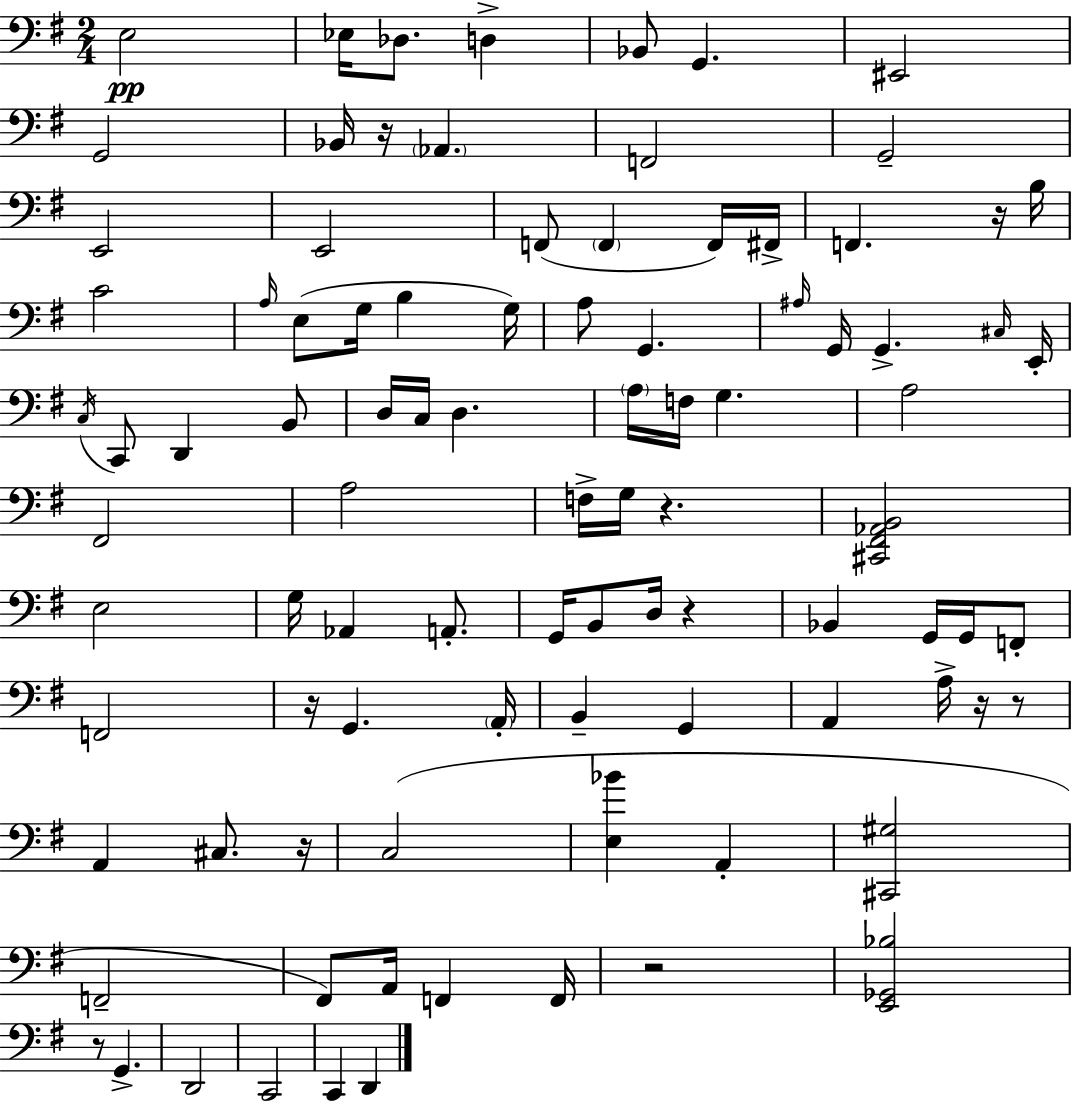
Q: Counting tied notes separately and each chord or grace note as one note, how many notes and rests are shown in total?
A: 94